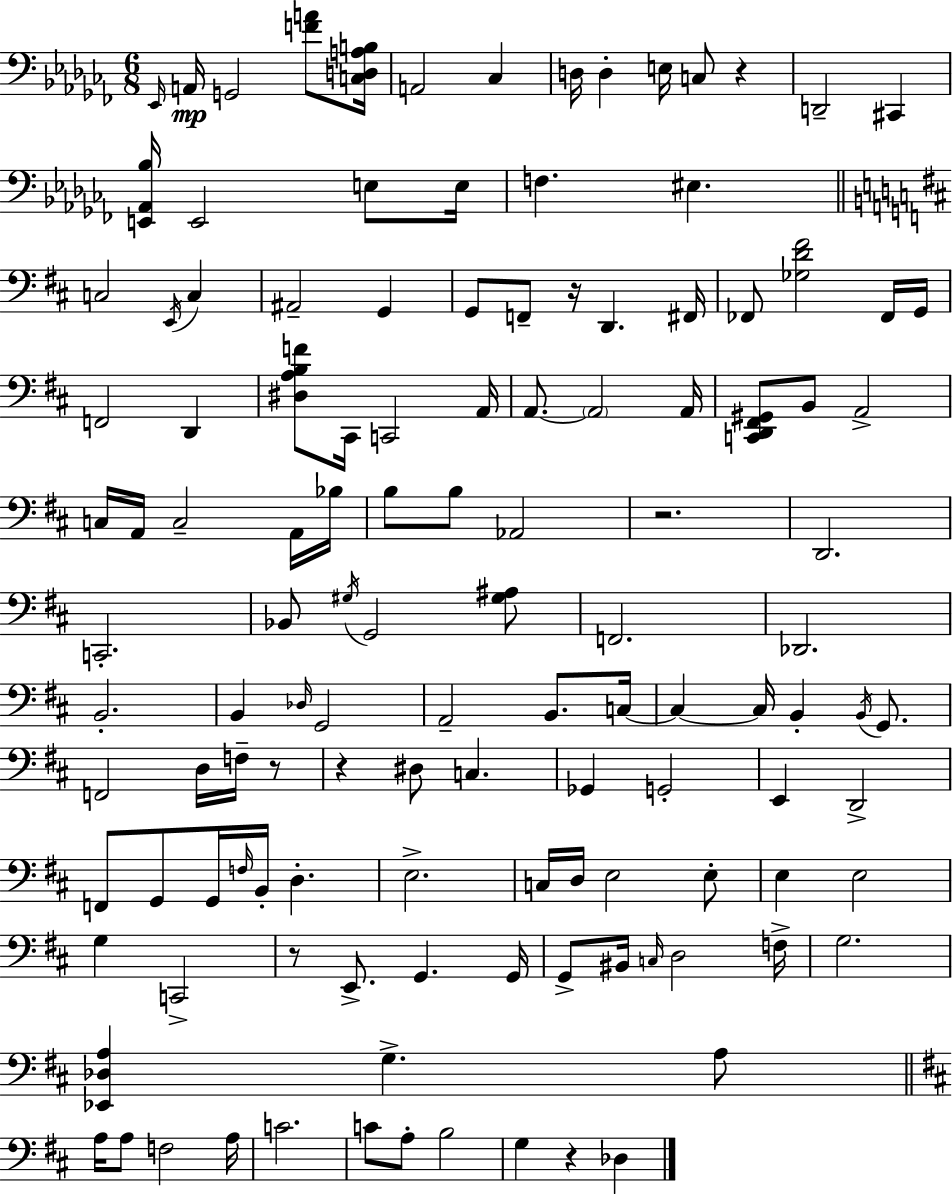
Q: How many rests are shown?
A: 7